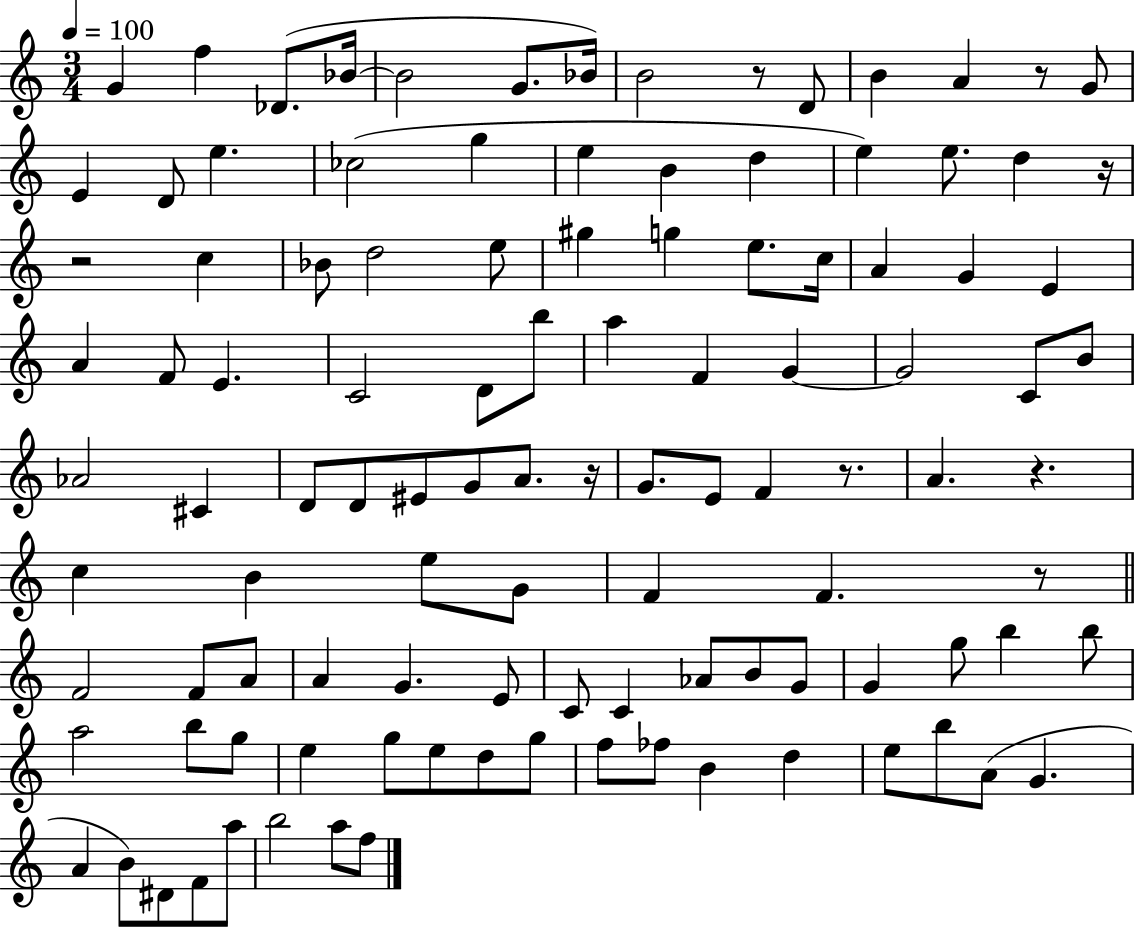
G4/q F5/q Db4/e. Bb4/s Bb4/h G4/e. Bb4/s B4/h R/e D4/e B4/q A4/q R/e G4/e E4/q D4/e E5/q. Cb5/h G5/q E5/q B4/q D5/q E5/q E5/e. D5/q R/s R/h C5/q Bb4/e D5/h E5/e G#5/q G5/q E5/e. C5/s A4/q G4/q E4/q A4/q F4/e E4/q. C4/h D4/e B5/e A5/q F4/q G4/q G4/h C4/e B4/e Ab4/h C#4/q D4/e D4/e E#4/e G4/e A4/e. R/s G4/e. E4/e F4/q R/e. A4/q. R/q. C5/q B4/q E5/e G4/e F4/q F4/q. R/e F4/h F4/e A4/e A4/q G4/q. E4/e C4/e C4/q Ab4/e B4/e G4/e G4/q G5/e B5/q B5/e A5/h B5/e G5/e E5/q G5/e E5/e D5/e G5/e F5/e Fb5/e B4/q D5/q E5/e B5/e A4/e G4/q. A4/q B4/e D#4/e F4/e A5/e B5/h A5/e F5/e